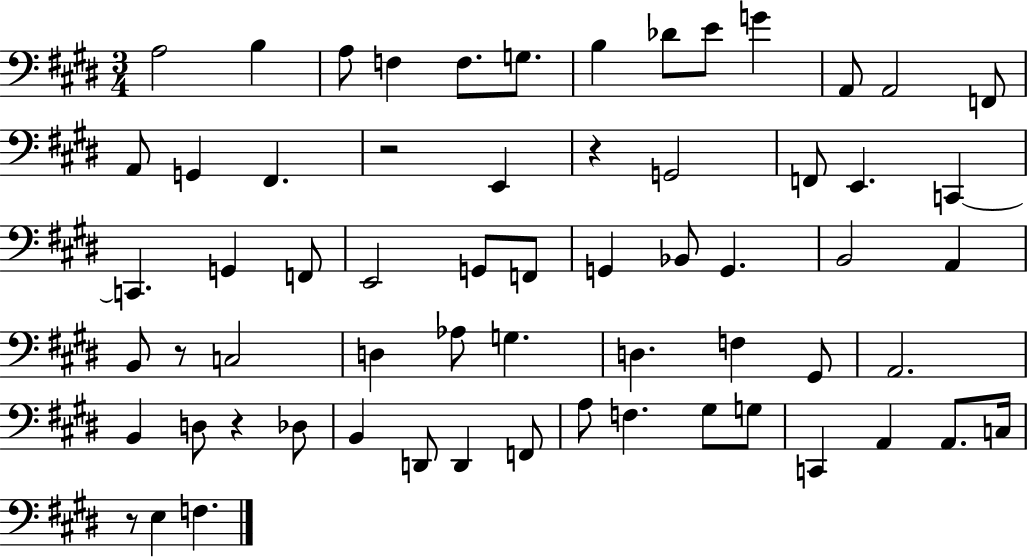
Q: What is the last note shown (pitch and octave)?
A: F3